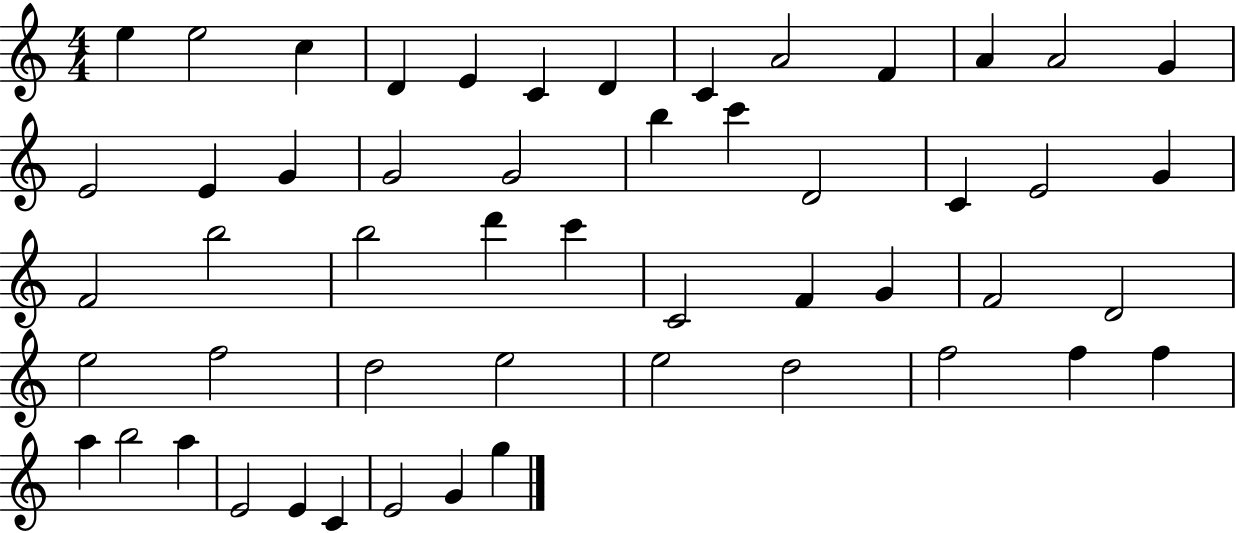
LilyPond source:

{
  \clef treble
  \numericTimeSignature
  \time 4/4
  \key c \major
  e''4 e''2 c''4 | d'4 e'4 c'4 d'4 | c'4 a'2 f'4 | a'4 a'2 g'4 | \break e'2 e'4 g'4 | g'2 g'2 | b''4 c'''4 d'2 | c'4 e'2 g'4 | \break f'2 b''2 | b''2 d'''4 c'''4 | c'2 f'4 g'4 | f'2 d'2 | \break e''2 f''2 | d''2 e''2 | e''2 d''2 | f''2 f''4 f''4 | \break a''4 b''2 a''4 | e'2 e'4 c'4 | e'2 g'4 g''4 | \bar "|."
}